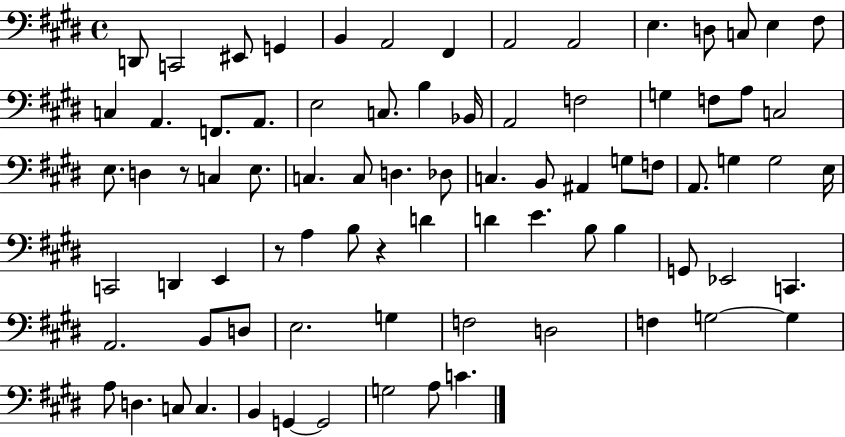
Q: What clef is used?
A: bass